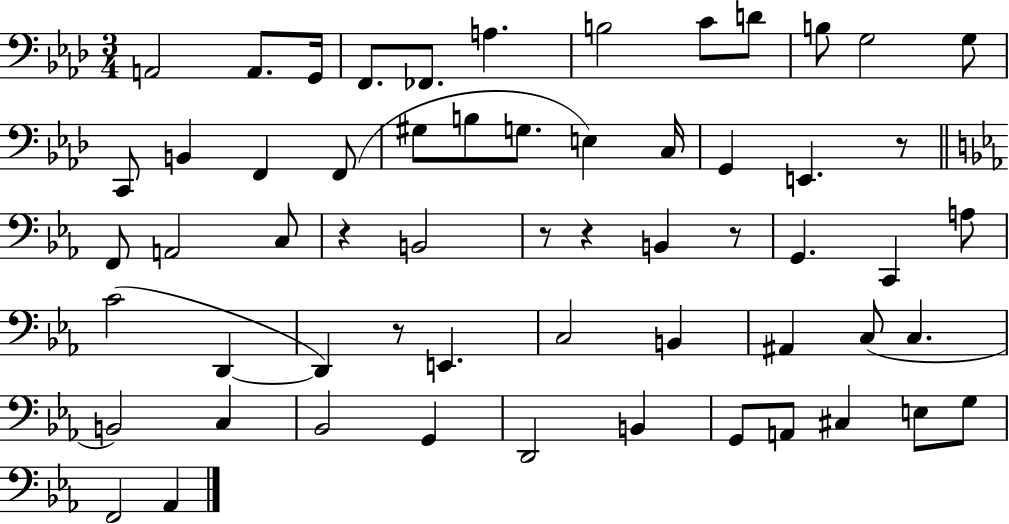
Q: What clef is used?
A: bass